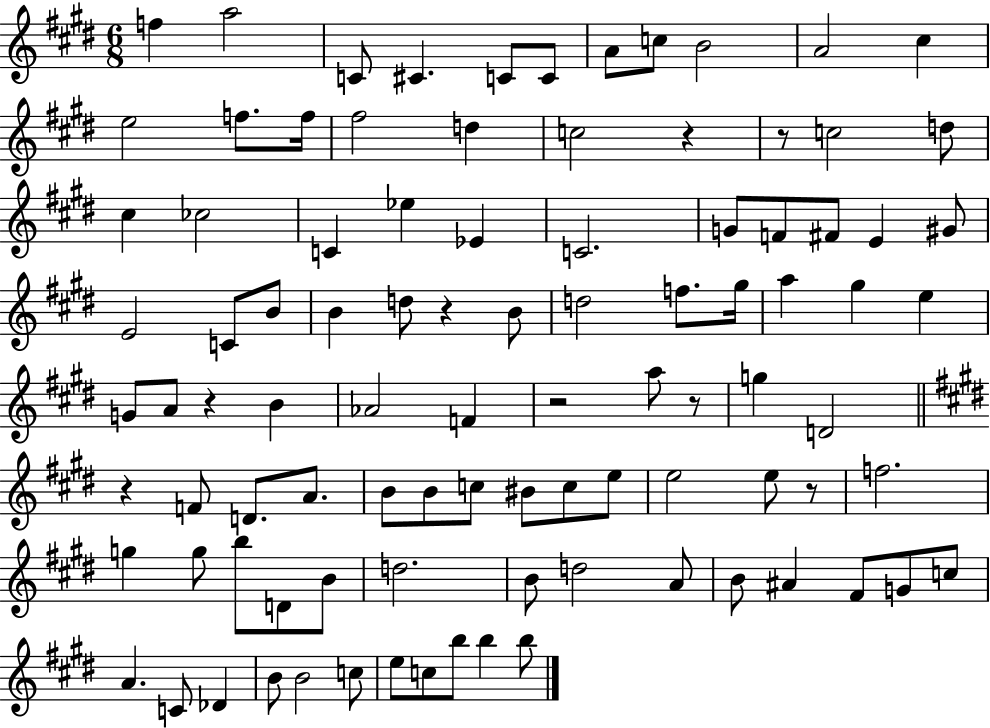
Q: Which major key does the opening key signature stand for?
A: E major